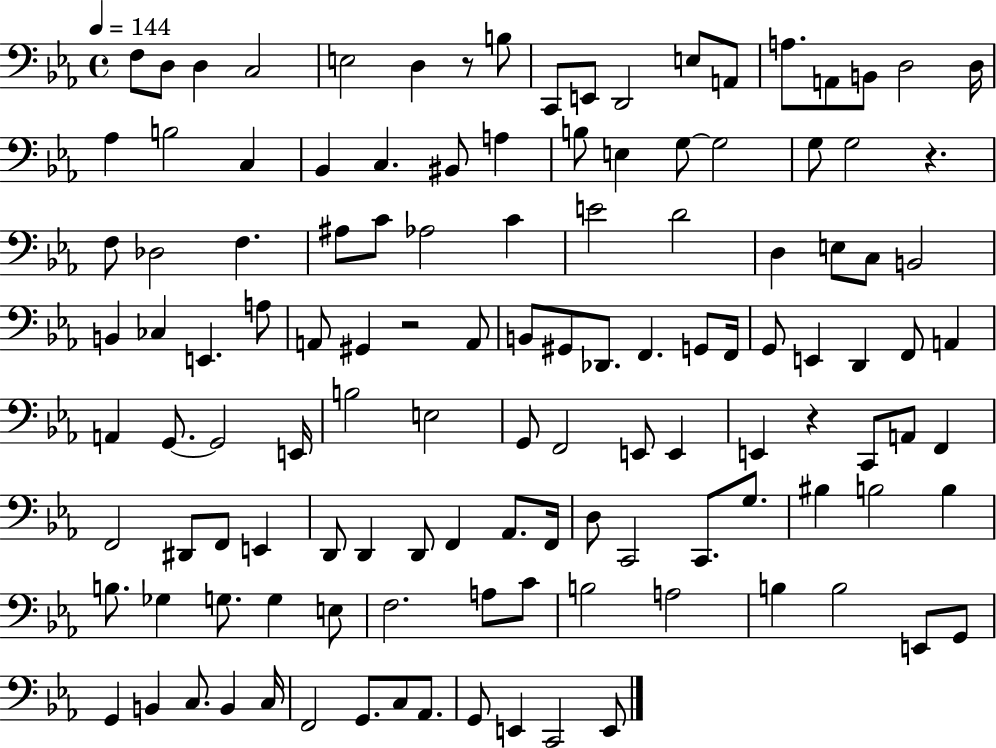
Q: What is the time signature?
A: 4/4